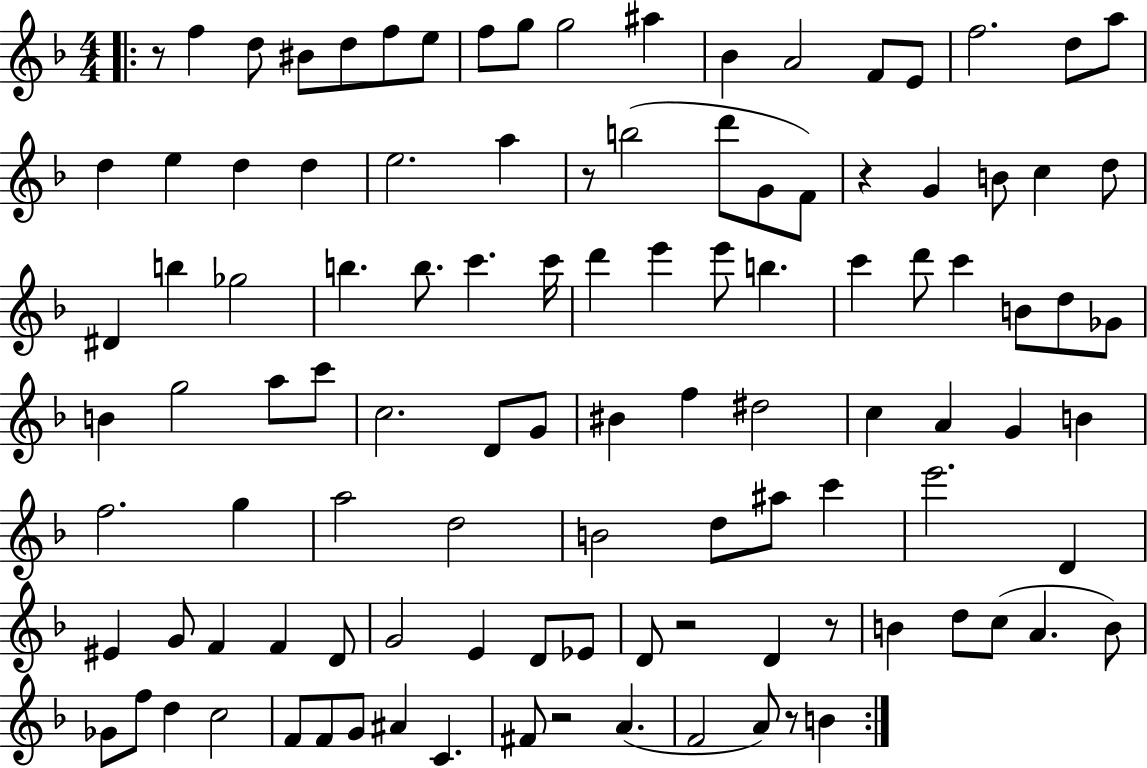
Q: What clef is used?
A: treble